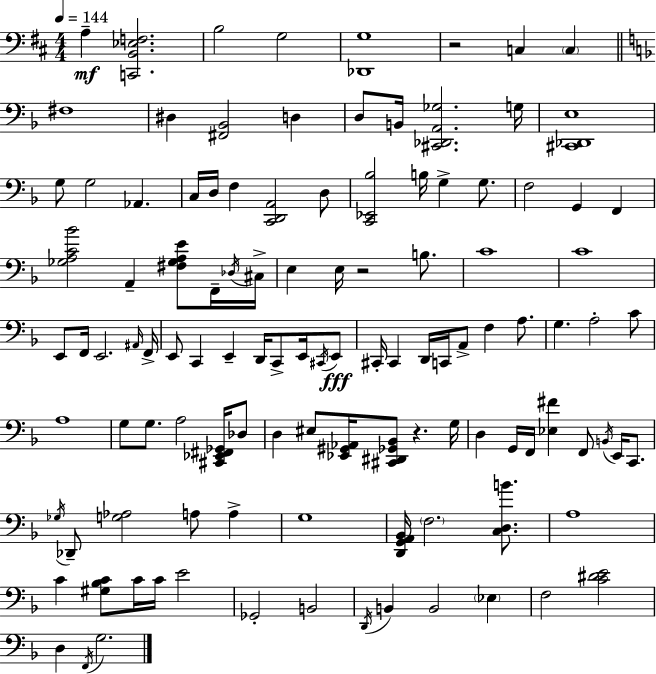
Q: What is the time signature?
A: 4/4